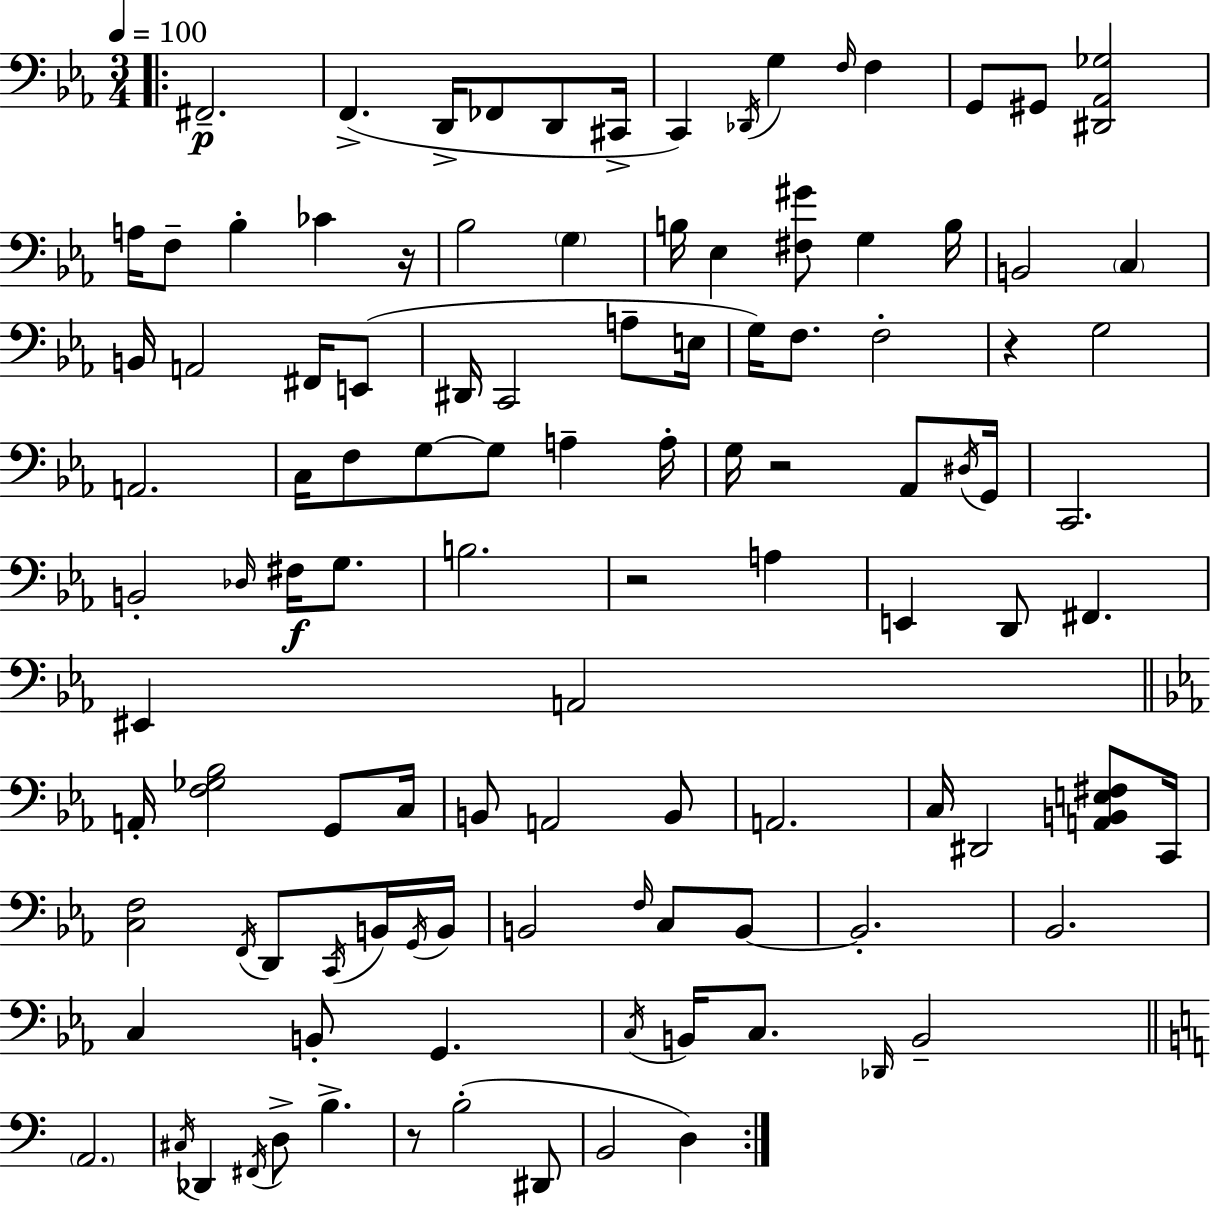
{
  \clef bass
  \numericTimeSignature
  \time 3/4
  \key ees \major
  \tempo 4 = 100
  \repeat volta 2 { \bar ".|:" fis,2.--\p | f,4.->( d,16-> fes,8 d,8 cis,16-> | c,4) \acciaccatura { des,16 } g4 \grace { f16 } f4 | g,8 gis,8 <dis, aes, ges>2 | \break a16 f8-- bes4-. ces'4 r16 | bes2 \parenthesize g4 | b16 ees4 <fis gis'>8 g4 b16 | b,2 \parenthesize c4 | \break b,16 a,2 fis,16 e,8( | dis,16 c,2 a8-- e16 | g16) f8. f2-. | r4 g2 | \break a,2. | c16 f8 g8~ g8 a4-- a16-. | g16 r2 aes,8 \acciaccatura { dis16 } g,16 | c,2. | \break b,2-. \grace { des16 }\f fis16 g8. | b2. | r2 a4 | e,4 d,8 fis,4. | \break eis,4 a,2 | \bar "||" \break \key c \minor a,16-. <f ges bes>2 g,8 c16 | b,8 a,2 b,8 | a,2. | c16 dis,2 <a, b, e fis>8 c,16 | \break <c f>2 \acciaccatura { f,16 } d,8 \acciaccatura { c,16 } b,16 \acciaccatura { g,16 } b,16 | b,2 \grace { f16 } c8 b,8~ | b,2.-. | bes,2. | \break c4 b,8-. g,4. | \acciaccatura { c16 } b,16 c8. \grace { des,16 } b,2-- | \bar "||" \break \key a \minor \parenthesize a,2. | \acciaccatura { cis16 } des,4 \acciaccatura { fis,16 } d8-> b4.-> | r8 b2-.( dis,8 | b,2 d4) | \break }
}